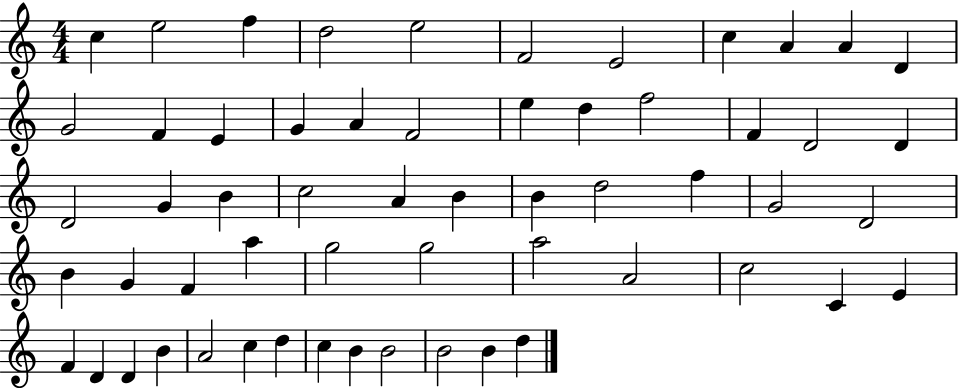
C5/q E5/h F5/q D5/h E5/h F4/h E4/h C5/q A4/q A4/q D4/q G4/h F4/q E4/q G4/q A4/q F4/h E5/q D5/q F5/h F4/q D4/h D4/q D4/h G4/q B4/q C5/h A4/q B4/q B4/q D5/h F5/q G4/h D4/h B4/q G4/q F4/q A5/q G5/h G5/h A5/h A4/h C5/h C4/q E4/q F4/q D4/q D4/q B4/q A4/h C5/q D5/q C5/q B4/q B4/h B4/h B4/q D5/q